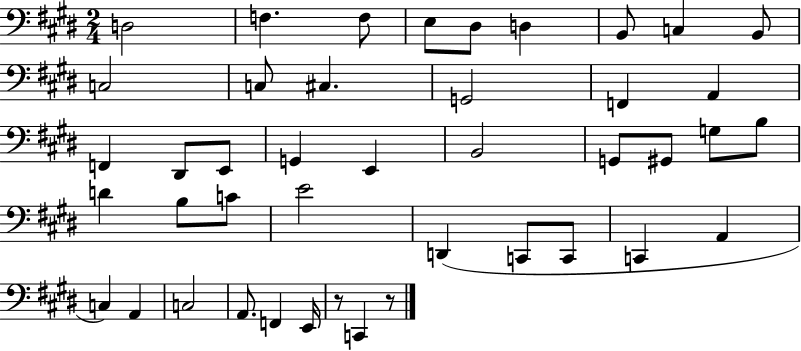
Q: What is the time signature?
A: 2/4